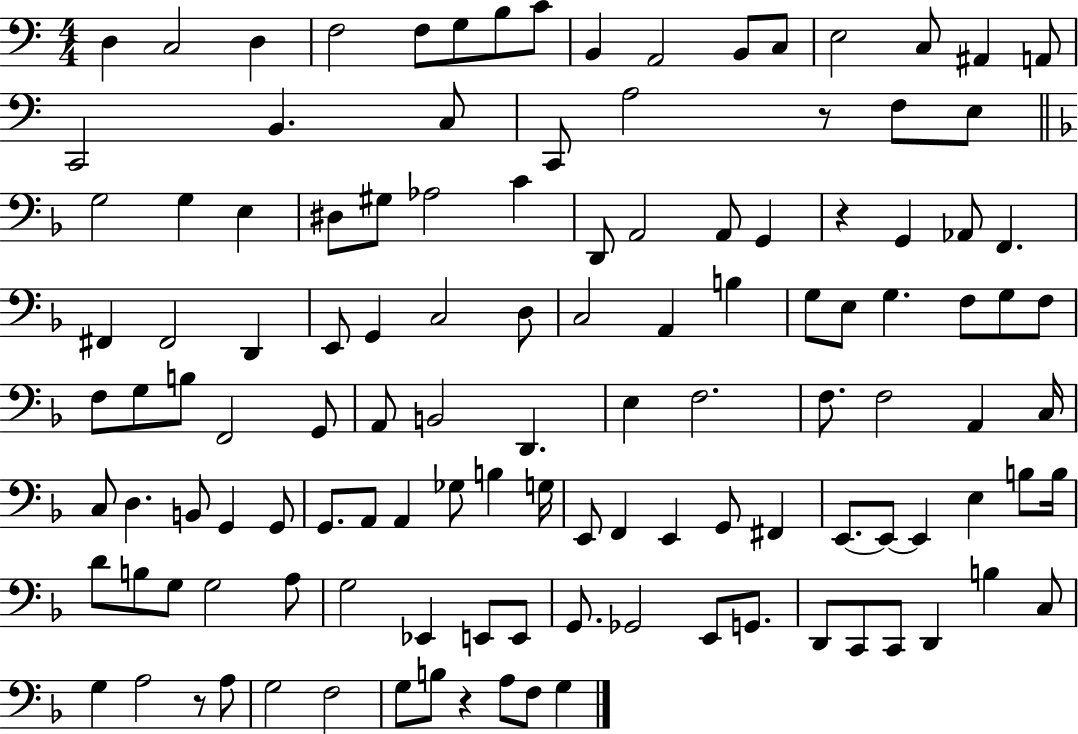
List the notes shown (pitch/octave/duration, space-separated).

D3/q C3/h D3/q F3/h F3/e G3/e B3/e C4/e B2/q A2/h B2/e C3/e E3/h C3/e A#2/q A2/e C2/h B2/q. C3/e C2/e A3/h R/e F3/e E3/e G3/h G3/q E3/q D#3/e G#3/e Ab3/h C4/q D2/e A2/h A2/e G2/q R/q G2/q Ab2/e F2/q. F#2/q F#2/h D2/q E2/e G2/q C3/h D3/e C3/h A2/q B3/q G3/e E3/e G3/q. F3/e G3/e F3/e F3/e G3/e B3/e F2/h G2/e A2/e B2/h D2/q. E3/q F3/h. F3/e. F3/h A2/q C3/s C3/e D3/q. B2/e G2/q G2/e G2/e. A2/e A2/q Gb3/e B3/q G3/s E2/e F2/q E2/q G2/e F#2/q E2/e. E2/e E2/q E3/q B3/e B3/s D4/e B3/e G3/e G3/h A3/e G3/h Eb2/q E2/e E2/e G2/e. Gb2/h E2/e G2/e. D2/e C2/e C2/e D2/q B3/q C3/e G3/q A3/h R/e A3/e G3/h F3/h G3/e B3/e R/q A3/e F3/e G3/q